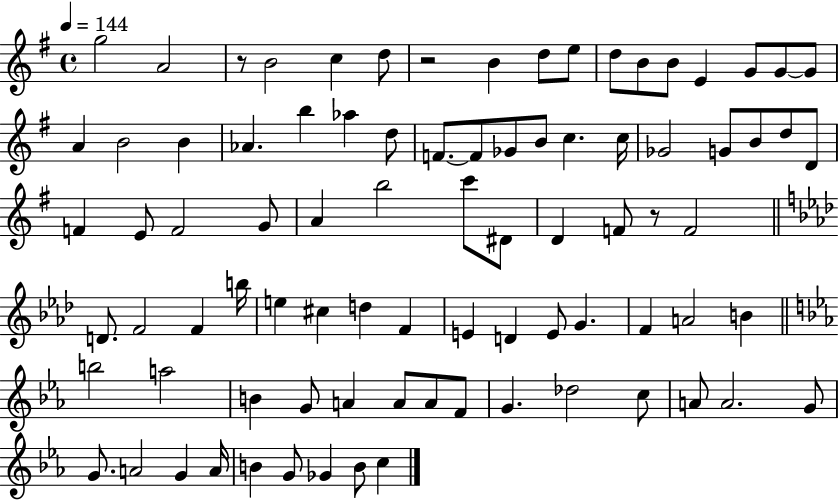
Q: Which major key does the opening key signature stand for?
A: G major